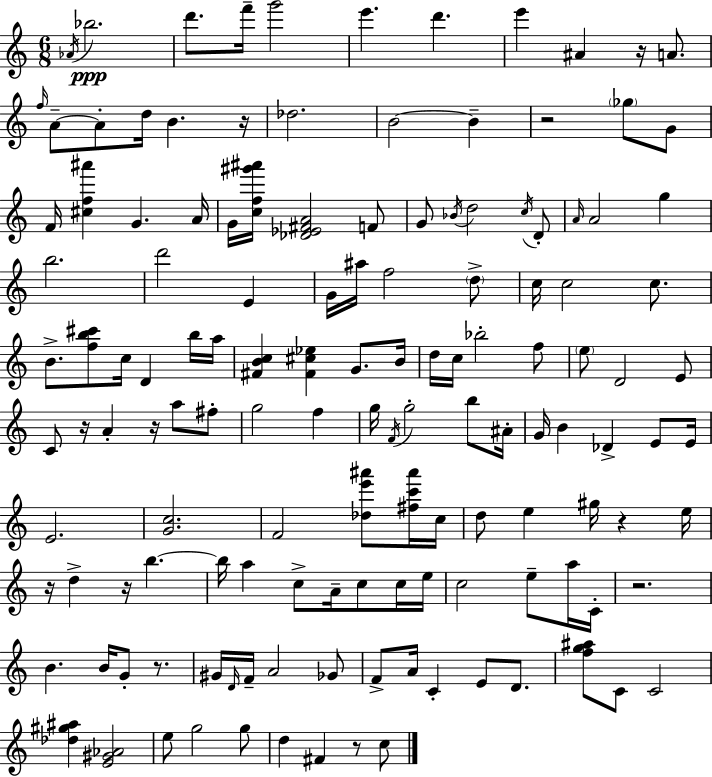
{
  \clef treble
  \numericTimeSignature
  \time 6/8
  \key a \minor
  \acciaccatura { aes'16 }\ppp bes''2. | d'''8. f'''16-- g'''2 | e'''4. d'''4. | e'''4 ais'4 r16 a'8. | \break \grace { f''16 } a'8--~ a'8-. d''16 b'4. r16 | des''2. | b'2~ b'4-- | r2 \parenthesize ges''8 g'8 | \break f'16 <cis'' f'' ais'''>4 g'4. a'16 | g'16 <c'' f'' gis''' ais'''>16 <des' ees' fis' a'>2 f'8 | g'8 \acciaccatura { bes'16 } d''2 \acciaccatura { c''16 } d'8-. | \grace { a'16 } a'2 g''4 | \break b''2. | d'''2 e'4 | g'16 ais''16 f''2 \parenthesize d''8-> | c''16 c''2 c''8. | \break b'8.-> <f'' b'' cis'''>8 c''16 d'4 b''16 a''16 | <fis' b' c''>4 <fis' cis'' ees''>4 g'8. b'16 | d''16 c''16 bes''2-. f''8 | \parenthesize e''8 d'2 e'8 | \break c'8 r16 a'4-. r16 a''8 fis''8-. | g''2 f''4 | g''16 \acciaccatura { f'16 } g''2-. b''8 ais'16-. | g'16 b'4 des'4-> e'8 e'16 | \break e'2. | <g' c''>2. | f'2 <des'' e''' ais'''>8 <fis'' c''' ais'''>16 c''16 | d''8 e''4 gis''16 r4 e''16 | \break r16 d''4-> r16 b''4.~ | b''16 a''4 c''8-> a'16-- c''8 c''16 e''16 | c''2 e''8-- a''16 c'16-. | r2. | \break b'4. b'16 g'8-. r8. | gis'16 \grace { d'16 } f'16-- a'2 ges'8 | f'8-> a'16 c'4-. e'8 d'8. | <f'' g'' ais''>8 c'8 c'2 | \break <des'' gis'' ais''>4 <e' gis' aes'>2 | e''8 g''2 g''8 | d''4 fis'4 r8 c''8 | \bar "|."
}